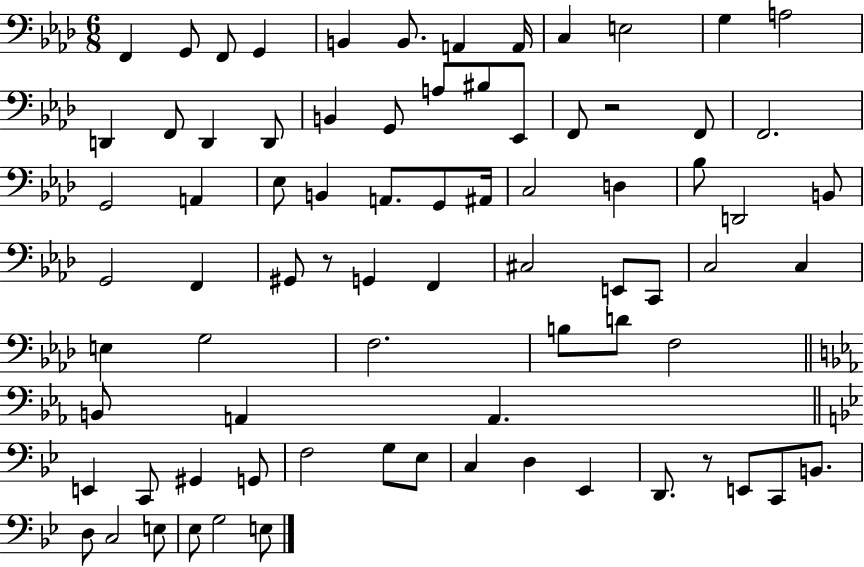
{
  \clef bass
  \numericTimeSignature
  \time 6/8
  \key aes \major
  f,4 g,8 f,8 g,4 | b,4 b,8. a,4 a,16 | c4 e2 | g4 a2 | \break d,4 f,8 d,4 d,8 | b,4 g,8 a8 bis8 ees,8 | f,8 r2 f,8 | f,2. | \break g,2 a,4 | ees8 b,4 a,8. g,8 ais,16 | c2 d4 | bes8 d,2 b,8 | \break g,2 f,4 | gis,8 r8 g,4 f,4 | cis2 e,8 c,8 | c2 c4 | \break e4 g2 | f2. | b8 d'8 f2 | \bar "||" \break \key ees \major b,8 a,4 a,4. | \bar "||" \break \key g \minor e,4 c,8 gis,4 g,8 | f2 g8 ees8 | c4 d4 ees,4 | d,8. r8 e,8 c,8 b,8. | \break d8 c2 e8 | ees8 g2 e8 | \bar "|."
}